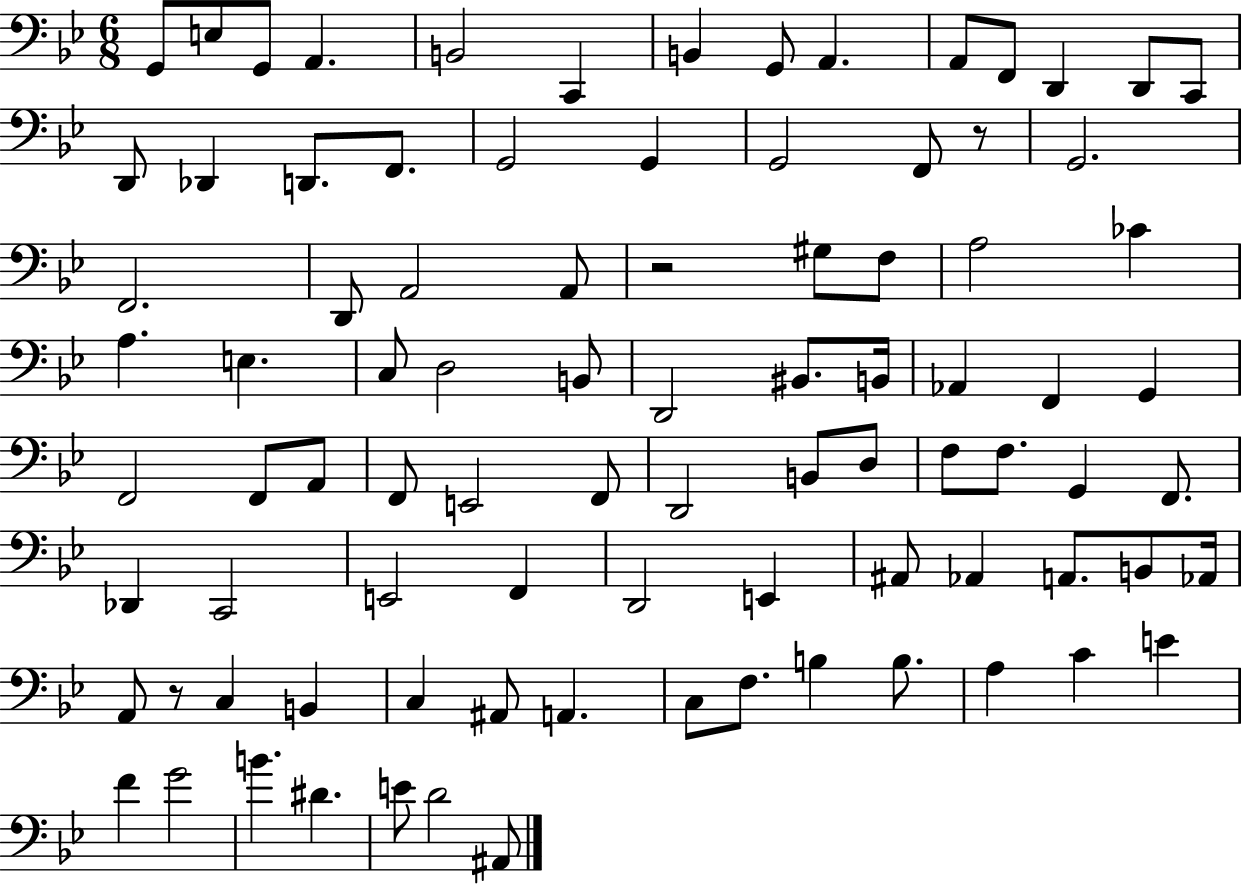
G2/e E3/e G2/e A2/q. B2/h C2/q B2/q G2/e A2/q. A2/e F2/e D2/q D2/e C2/e D2/e Db2/q D2/e. F2/e. G2/h G2/q G2/h F2/e R/e G2/h. F2/h. D2/e A2/h A2/e R/h G#3/e F3/e A3/h Cb4/q A3/q. E3/q. C3/e D3/h B2/e D2/h B#2/e. B2/s Ab2/q F2/q G2/q F2/h F2/e A2/e F2/e E2/h F2/e D2/h B2/e D3/e F3/e F3/e. G2/q F2/e. Db2/q C2/h E2/h F2/q D2/h E2/q A#2/e Ab2/q A2/e. B2/e Ab2/s A2/e R/e C3/q B2/q C3/q A#2/e A2/q. C3/e F3/e. B3/q B3/e. A3/q C4/q E4/q F4/q G4/h B4/q. D#4/q. E4/e D4/h A#2/e